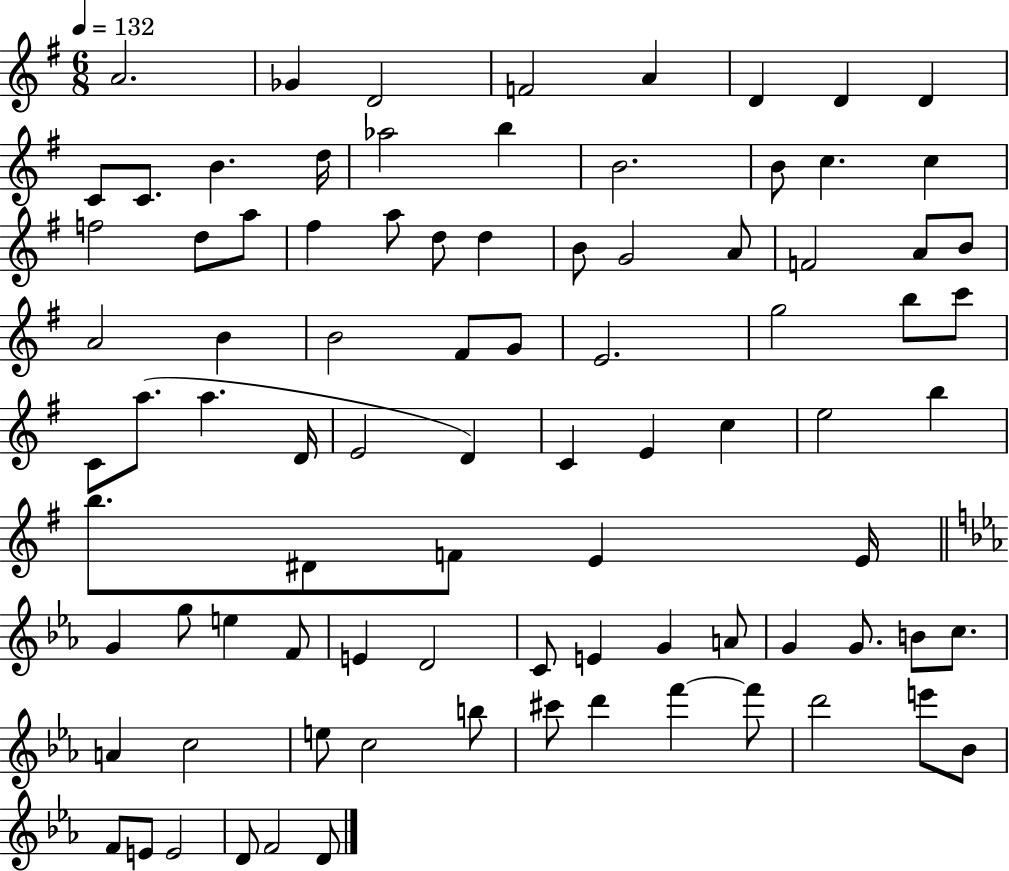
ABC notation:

X:1
T:
M:6/8
L:1/8
Q:1/4=132
K:G
A6 | _G2 D4 | =F4 A2 | D2 D2 D2 |
C C3/2 B3 d/2 | _a4 b2 | B6 | B c3 c2 |
=f4 d a | f2 a d d2 | B G4 A | =F4 A B |
A4 B2 | B4 F G | E6 | g4 b c' |
C (a3/2 a3 D/2 | E4 D2) | C2 E2 c2 | e4 b2 |
b3/2 ^D =F E2 E/2 ||
K:Eb
G2 g =e2 F | =E2 D4 | C =E2 G2 =A | G2 G3/2 =B c3/2 |
=A2 c4 | =e c4 =b | ^c' d'2 f'2- f' | d'4 =e' B |
F =E =E4 | D F4 D |]